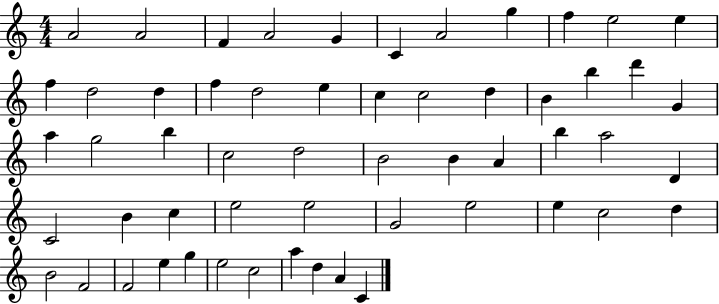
A4/h A4/h F4/q A4/h G4/q C4/q A4/h G5/q F5/q E5/h E5/q F5/q D5/h D5/q F5/q D5/h E5/q C5/q C5/h D5/q B4/q B5/q D6/q G4/q A5/q G5/h B5/q C5/h D5/h B4/h B4/q A4/q B5/q A5/h D4/q C4/h B4/q C5/q E5/h E5/h G4/h E5/h E5/q C5/h D5/q B4/h F4/h F4/h E5/q G5/q E5/h C5/h A5/q D5/q A4/q C4/q